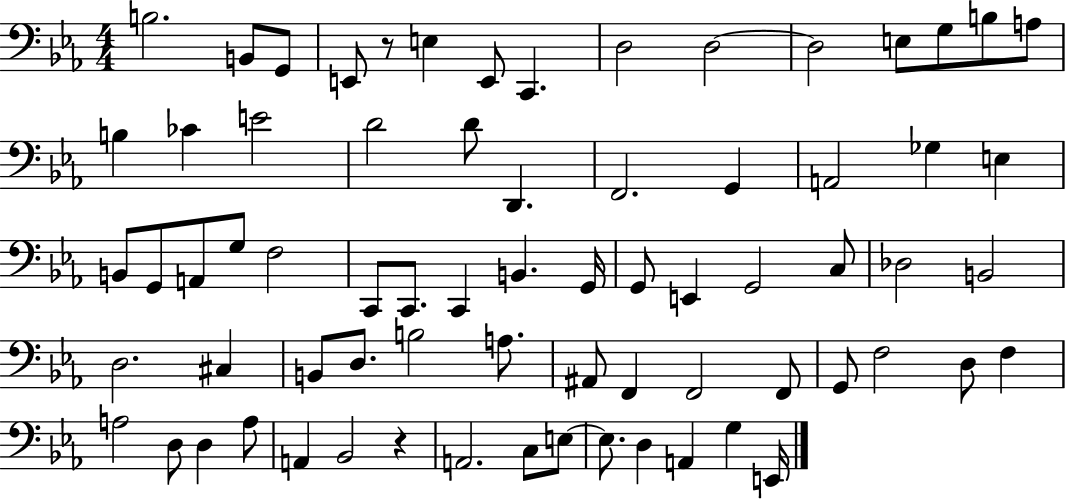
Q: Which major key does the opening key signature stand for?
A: Eb major